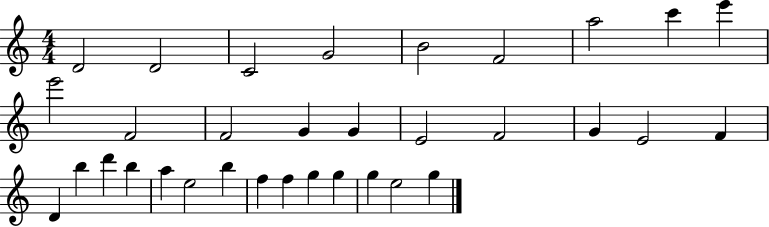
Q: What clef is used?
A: treble